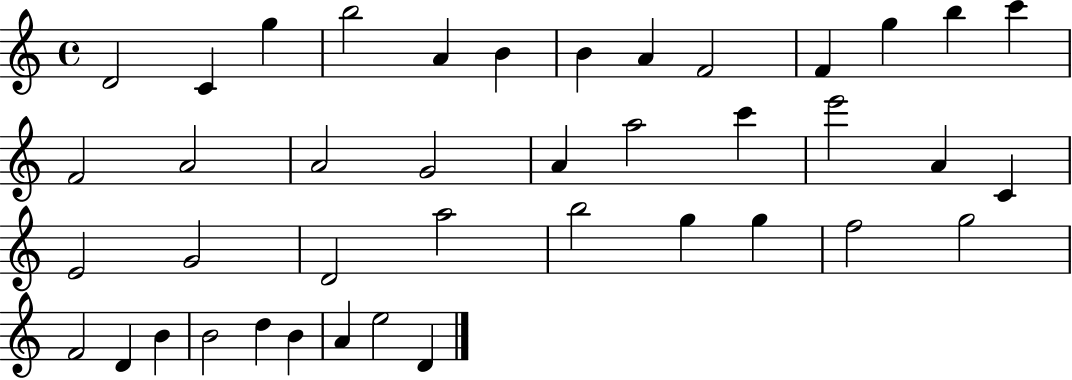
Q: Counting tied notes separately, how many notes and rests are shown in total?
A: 41